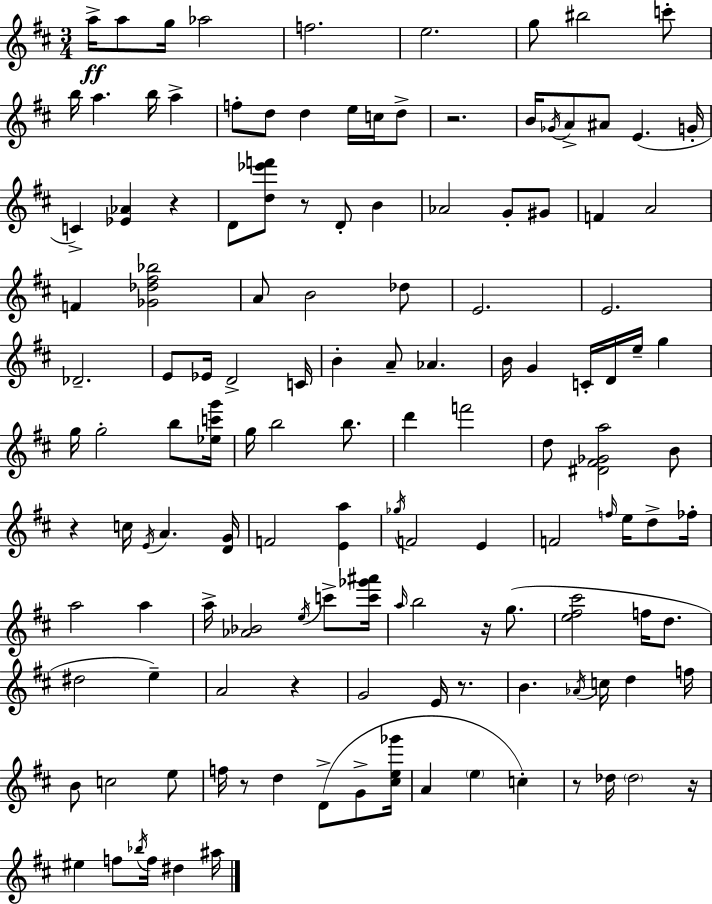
X:1
T:
M:3/4
L:1/8
K:D
!ff!!accent!a/2 a g/2 _a4 | =f6 | e6 | g ^b4 .=c' |
b/2 a3 b/2 !accent!a2 | .=f d d2 e/2 =c/2 !accent!d | z6 | B/2 {/_G/2} !accent!A ^A (E3 .=G/2 |
!accent!=C2) [_E_A]2 z2 | D [d_e'=f'] z .D B2 | _A4 .G ^G | =F2 A4 |
=F2 [_G_d^f_b]4 | A B4 _d | E6 | E6 |
!tenuto!_D6 | E _E/2 !accent!D4 =C/2 | .B2 !tenuto!A _A3 | B/2 G2 .=C/2 D/2 !tenuto!e/2 g2 |
g/2 .g4 b [_e=c'g']/2 | g/2 b4 b3/2 | d'2 =f'4 | d [^DF_Ga]4 B |
z2 =c/2 {/E/2} A3 [DG]/2 | =F4 [Ea]2 | {/_g/2} =F4 E2 | =F4 {=f/2} e/2 !accent!d ._f/2 |
a4 a2 | !accent!a/2 [_A_B]4 {/e/2} !accent!=c' [=c'_g'^a']/2 | {a/2} b4 z/2 (g3/2 | [efc']4 =f/2 d3/2 |
^d4 !tenuto!e2) | A4 z2 | G4 E/2 z3/2 | B3 {/_A/2} =c/2 d2 =f/2 |
B =c4 e | =f/2 z d2 (!accent!D !accent!G [ce_g']/2 | A2 e2 .=c2) | z _d/2 _d4 z/2 |
^e2 =f {/_b/2} =f/2 ^d2 ^a/2 |]